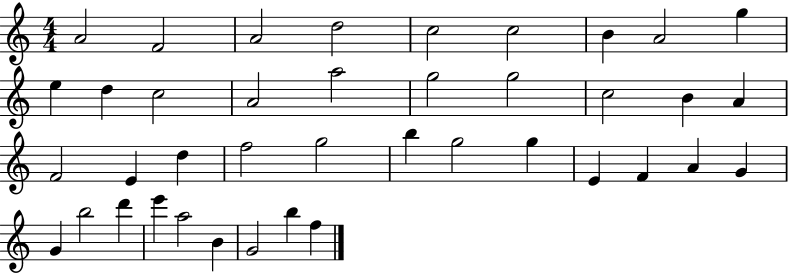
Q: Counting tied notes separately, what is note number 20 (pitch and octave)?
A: F4